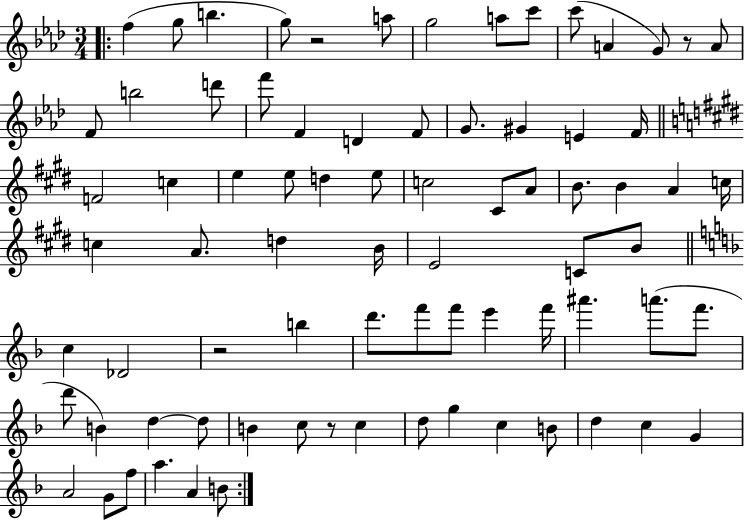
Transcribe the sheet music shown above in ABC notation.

X:1
T:
M:3/4
L:1/8
K:Ab
|: (f2 g =b3 | g) z4 =a | g4 =a c' | (c' =A2 G) z =A |
F =b4 =d' | f' F2 =D2 F | G3/2 ^G2 =E2 F/2 ||
K:E
=F4 =c2 | e2 e =d2 e | =c4 ^C A | B3/2 B2 A2 =c/2 |
=c2 A3/2 =d2 B/2 | E4 =C B ||
K:Dm
c2 _D4 | z4 =b2 | d'3/2 f' f' e'2 f'/2 | ^a'3 (=a'3/2 f'3/2 |
d' =B2) d2- d | =B2 c z c2 | d g2 c2 =B | d2 c2 G2 |
A4 G f | a3 A2 =B :|